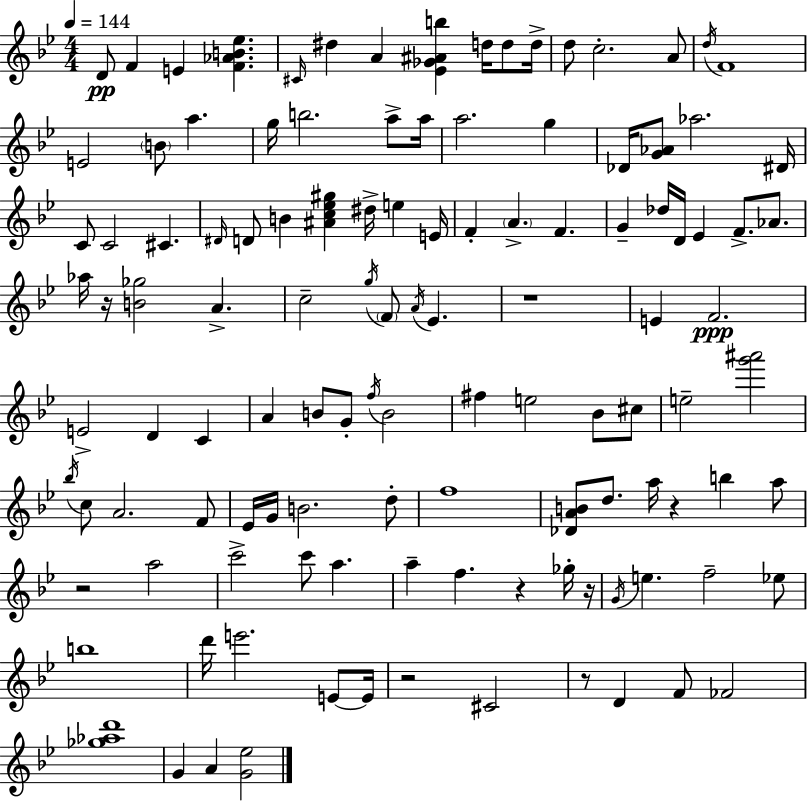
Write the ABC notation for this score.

X:1
T:
M:4/4
L:1/8
Q:1/4=144
K:Bb
!pp!D F2 =E2 [F_A=B_e]3 | {^C/2} ^d2 A2 [E_G^A=b]2 =d/2 =d !accent!=d/2 | d .c6 A | {/d/2} F8 |
=E4 =B a3 | g/2 =b6 !accent!a a/2 | a6 g2 | _D/2 [G_A] _a6 ^D/2 |
C C4 ^C3 | {^D/2} =D =B2 [^Ace^g]2 !accent!^d/2 =e2 =E/2 | .F2 !accent!A3 F3 | !tenuto!G2 _d/2 =D/2 E2 !accent!F3/2 _A3/2 |
_a/2 z/2 [=B_g]4 !accent!=A3 | !tenuto!c4 {/g/2} F {/A/2} E3 | z8 | =E2 !ppp!F6 |
!accent!=E4 D2 C2 | A2 =B .G {/f/2} =B4 | ^f2 =e4 B ^c | !tenuto!=e4 [g'^a']4 |
{/b/2} c A6 F | E/2 G/2 =B6 .d | f8 | [_DA=B] =d3/2 a/2 z2 =b2 a |
z4 a4 | !accent!c'4 c' a3 | !tenuto!a2 f3 z2 ._g/2 z/2 | {/G/2} =e3 !tenuto!f4 _e |
=b8 | d'/2 =e'6 =E- =E/2 | z4 ^C4 | z D2 F _F4 |
[_g_ad']8 | G2 A2 [Ge]4 |]